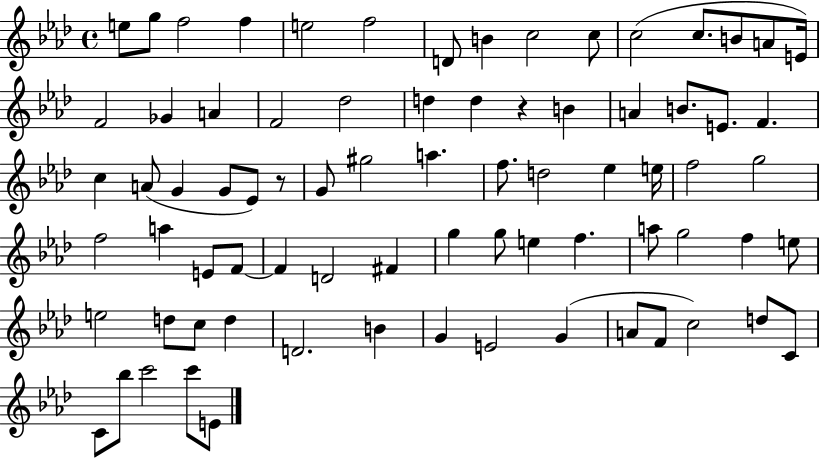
E5/e G5/e F5/h F5/q E5/h F5/h D4/e B4/q C5/h C5/e C5/h C5/e. B4/e A4/e E4/s F4/h Gb4/q A4/q F4/h Db5/h D5/q D5/q R/q B4/q A4/q B4/e. E4/e. F4/q. C5/q A4/e G4/q G4/e Eb4/e R/e G4/e G#5/h A5/q. F5/e. D5/h Eb5/q E5/s F5/h G5/h F5/h A5/q E4/e F4/e F4/q D4/h F#4/q G5/q G5/e E5/q F5/q. A5/e G5/h F5/q E5/e E5/h D5/e C5/e D5/q D4/h. B4/q G4/q E4/h G4/q A4/e F4/e C5/h D5/e C4/e C4/e Bb5/e C6/h C6/e E4/e